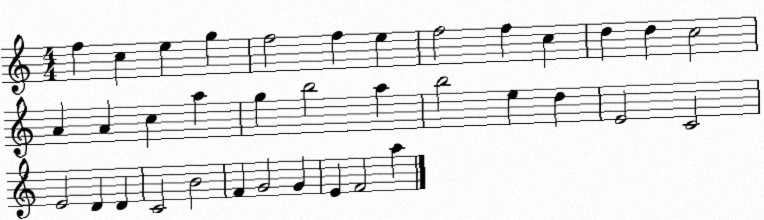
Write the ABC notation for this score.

X:1
T:
M:4/4
L:1/8
K:C
f2 c2 e2 g2 | f4 f2 e2 | f4 f2 c2 | d2 d2 c4 |
A2 A2 c2 a2 | g2 b4 a2 | b4 e2 d2 | E4 C4 |
E4 D2 D2 | C4 B4 | F2 G4 G2 | E2 F4 a2 |]